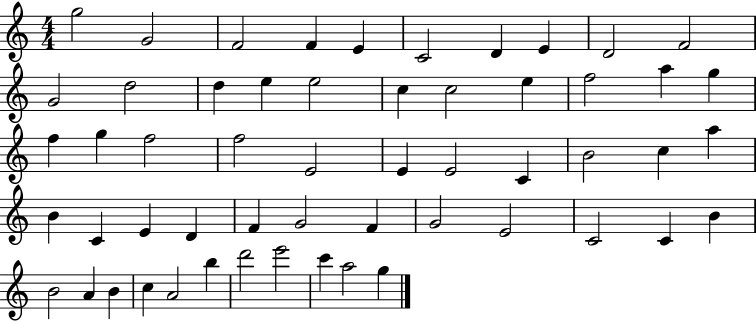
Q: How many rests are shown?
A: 0